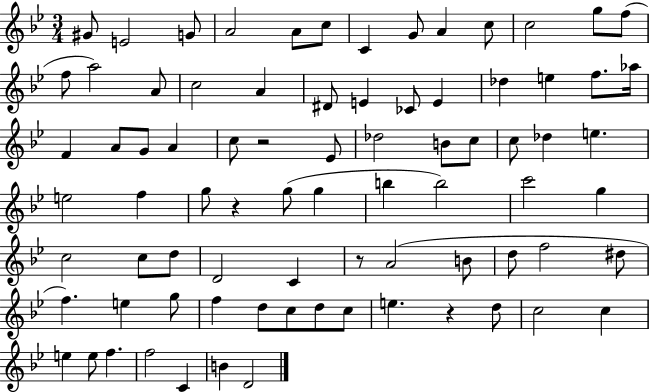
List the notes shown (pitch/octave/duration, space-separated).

G#4/e E4/h G4/e A4/h A4/e C5/e C4/q G4/e A4/q C5/e C5/h G5/e F5/e F5/e A5/h A4/e C5/h A4/q D#4/e E4/q Cb4/e E4/q Db5/q E5/q F5/e. Ab5/s F4/q A4/e G4/e A4/q C5/e R/h Eb4/e Db5/h B4/e C5/e C5/e Db5/q E5/q. E5/h F5/q G5/e R/q G5/e G5/q B5/q B5/h C6/h G5/q C5/h C5/e D5/e D4/h C4/q R/e A4/h B4/e D5/e F5/h D#5/e F5/q. E5/q G5/e F5/q D5/e C5/e D5/e C5/e E5/q. R/q D5/e C5/h C5/q E5/q E5/e F5/q. F5/h C4/q B4/q D4/h